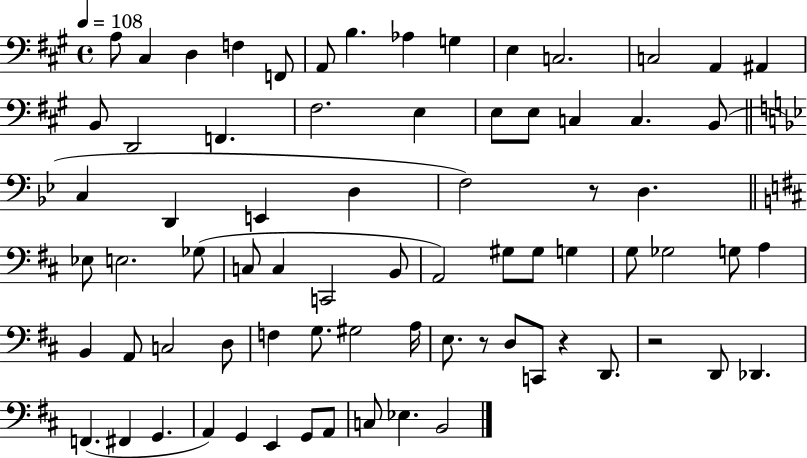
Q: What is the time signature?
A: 4/4